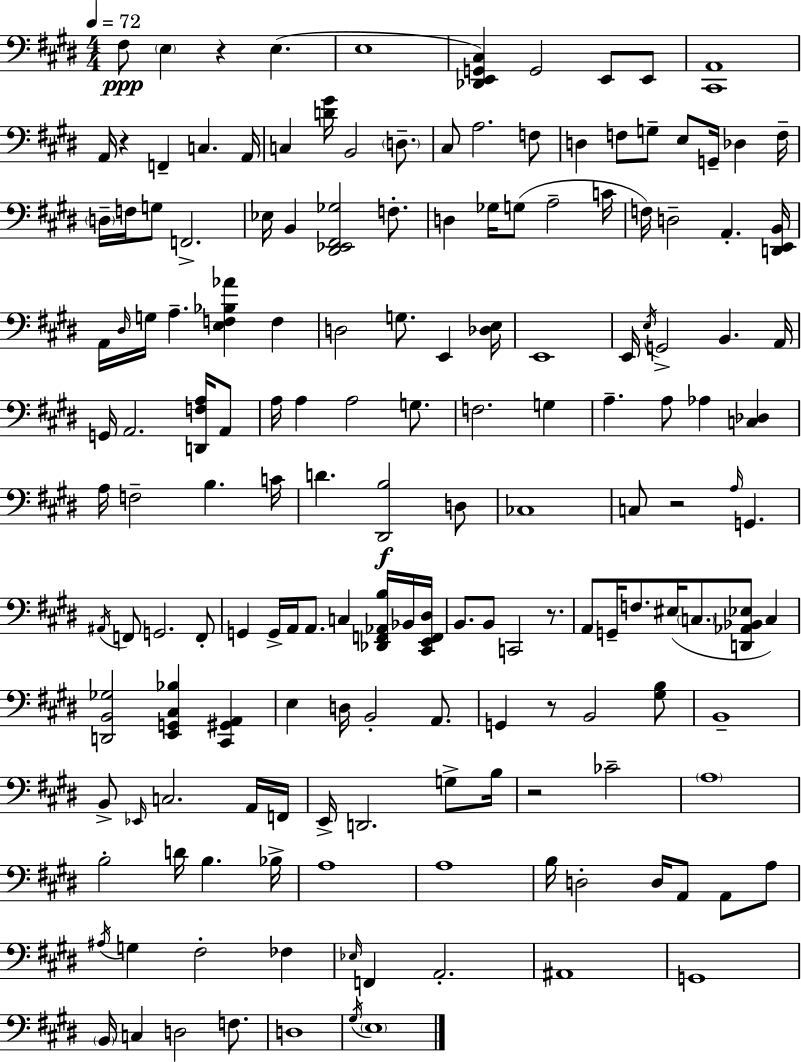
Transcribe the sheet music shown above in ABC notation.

X:1
T:
M:4/4
L:1/8
Q:1/4=72
K:E clef=bass
!ppp!F, E,2 z2 (E,3 | E,8 | [_D,,E,,=G,,C,]2) =G,,4 E,, E,, | [C,,A,,]8 |
A,,/2 z2 !tenuto!=F,,2 =C,3 A,,/2 | =C,2 [=DG]/2 B,,4 !tenuto!=D,3/2 | C, A,6 =F, | =D,2 =F, !tenuto!=G, E, !tenuto!=G,,/2 _D,2 !tenuto!=F,/2 |
!tenuto!=D,/2 =F,/2 =G, !accent!=F,,6 | _E,/2 B,,2 [D,,_E,,F,,_G,]4 .=F,3/2 | =D,2 _G,/2 (=G, !tenuto!A,4 =C/2 | =F,/2) !tenuto!=D,4 .A,,3 [=D,,E,,B,,]/2 |
A,,/2 {D,/2} =G,/2 !tenuto!A,3 [E,=F,_B,_A]2 =F,2 | =D,4 =G,3/2 E,,2 [_D,E,]/2 | E,,8 | E,,/2 {/E,/2} !accent!=G,,4 B,,3 A,,/2 |
=G,,/2 A,,6 [=D,,=F,A,]/2 A,, | A,/2 A,2 A,4 =G,3/2 | =F,6 =G,2 | !tenuto!A,3 A, _A,2 [=C,_D,]2 |
A,/2 !tenuto!=F,4 B,3 =C/2 | =D3 !f![^D,,B,]4 =D, | _C,8 | =C, z4 {A,/2} =G,,3 |
{/^A,,/2} =F,, =G,,6 .=F,, | =G,,2 !accent!=G,,/2 A,,/2 A,,3/2 =C,2 [_D,,=F,,_A,,B,]/2 _B,,/2 [^C,,E,,=F,,^D,]/2 | B,,3/2 B,, =C,,4 z3/2 | A,, !tenuto!=G,,/2 =F,3/2 (^E,/2 =C,3/2 [=D,,_A,,_B,,_E,] =C,2) |
[=D,,B,,_G,]4 [E,,=G,,C,_B,]2 [C,,^G,,A,,]2 | E,2 =D,/2 .B,,4 A,,3/2 | =G,,2 z B,,4 [^G,B,] | !tenuto!B,,8 |
!accent!B,, {_E,,/2} =C,6 A,,/2 =F,,/2 | !accent!E,,/2 =D,,6 !accent!=G, B,/2 | z4 !tenuto!_C4 | A,8 |
.B,4 =D/2 B,3 !accent!_B,/2 | A,8 | A,8 | B,/2 .=D,4 =D,/2 A,, A,, A, |
{/^A,/2} =G,2 .F,4 _F,2 | {_E,/2} =F,,2 .A,,6 | ^A,,8 | =G,,8 |
B,,/2 =C,2 =D,4 =F,3/2 | =D,8 | {/G,/2} E,8 |]